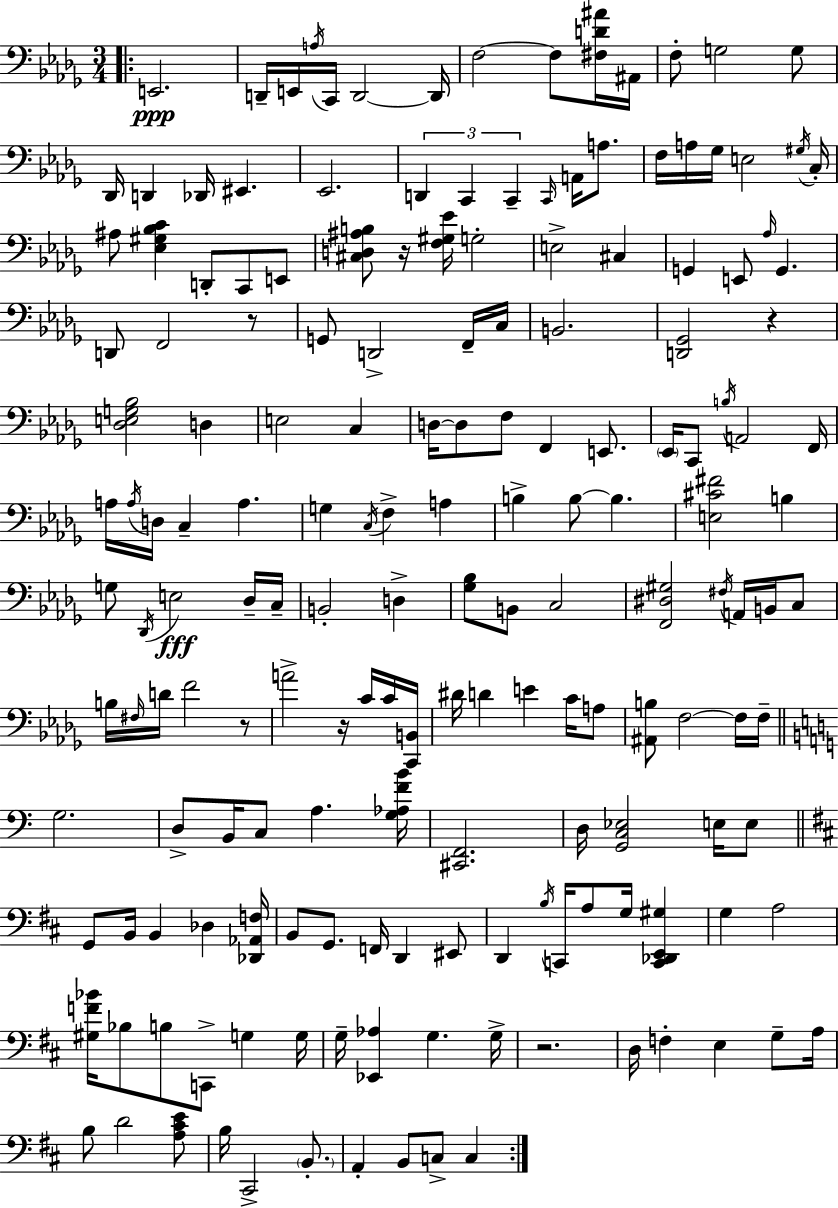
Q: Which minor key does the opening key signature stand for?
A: Bb minor